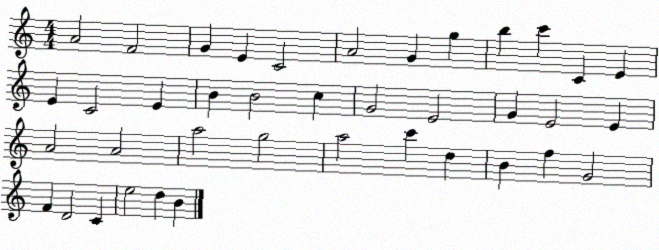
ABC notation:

X:1
T:
M:4/4
L:1/8
K:C
A4 F4 | G2 E2 C4 | A4 G2 g2 | b2 c'2 C2 E2 |
E2 C4 E2 | B2 B4 c2 | G4 E4 | G2 E4 E2 |
A4 A4 | a4 g4 | a4 c'2 d2 | B2 f2 G4 |
F2 D4 C2 | e4 d2 B2 |]